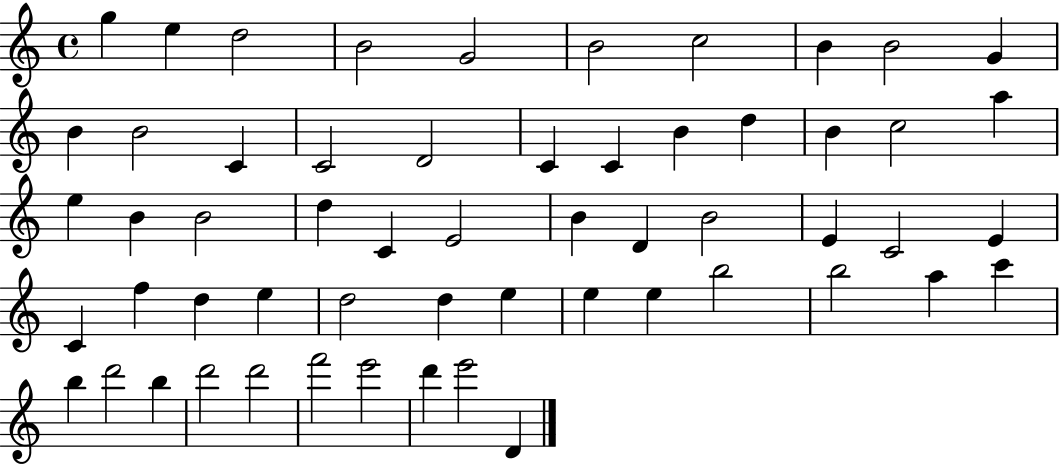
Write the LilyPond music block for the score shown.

{
  \clef treble
  \time 4/4
  \defaultTimeSignature
  \key c \major
  g''4 e''4 d''2 | b'2 g'2 | b'2 c''2 | b'4 b'2 g'4 | \break b'4 b'2 c'4 | c'2 d'2 | c'4 c'4 b'4 d''4 | b'4 c''2 a''4 | \break e''4 b'4 b'2 | d''4 c'4 e'2 | b'4 d'4 b'2 | e'4 c'2 e'4 | \break c'4 f''4 d''4 e''4 | d''2 d''4 e''4 | e''4 e''4 b''2 | b''2 a''4 c'''4 | \break b''4 d'''2 b''4 | d'''2 d'''2 | f'''2 e'''2 | d'''4 e'''2 d'4 | \break \bar "|."
}